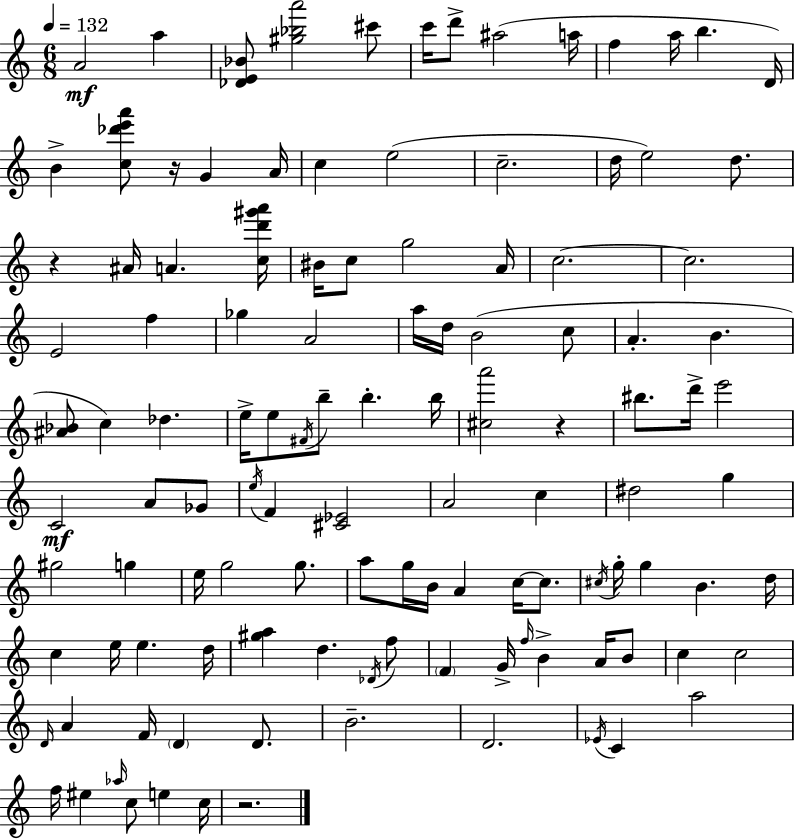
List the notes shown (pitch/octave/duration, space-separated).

A4/h A5/q [Db4,E4,Bb4]/e [G#5,Bb5,A6]/h C#6/e C6/s D6/e A#5/h A5/s F5/q A5/s B5/q. D4/s B4/q [C5,Db6,E6,A6]/e R/s G4/q A4/s C5/q E5/h C5/h. D5/s E5/h D5/e. R/q A#4/s A4/q. [C5,D6,G#6,A6]/s B#4/s C5/e G5/h A4/s C5/h. C5/h. E4/h F5/q Gb5/q A4/h A5/s D5/s B4/h C5/e A4/q. B4/q. [A#4,Bb4]/e C5/q Db5/q. E5/s E5/e {F#4/s} B5/e B5/q. B5/s [C#5,A6]/h R/q B#5/e. D6/s E6/h C4/h A4/e Gb4/e {E5/s} F4/q [C#4,Eb4]/h A4/h C5/q D#5/h G5/q G#5/h G5/q E5/s G5/h G5/e. A5/e G5/s B4/s A4/q C5/s C5/e. {C#5/s} G5/s G5/q B4/q. D5/s C5/q E5/s E5/q. D5/s [G#5,A5]/q D5/q. {Db4/s} F5/e F4/q G4/s {F5/s} B4/q A4/s B4/e C5/q C5/h {D4/s} A4/q F4/s D4/q D4/e. B4/h. D4/h. {Eb4/s} C4/q A5/h F5/s E#5/q {Ab5/s} C5/e E5/q C5/s R/h.